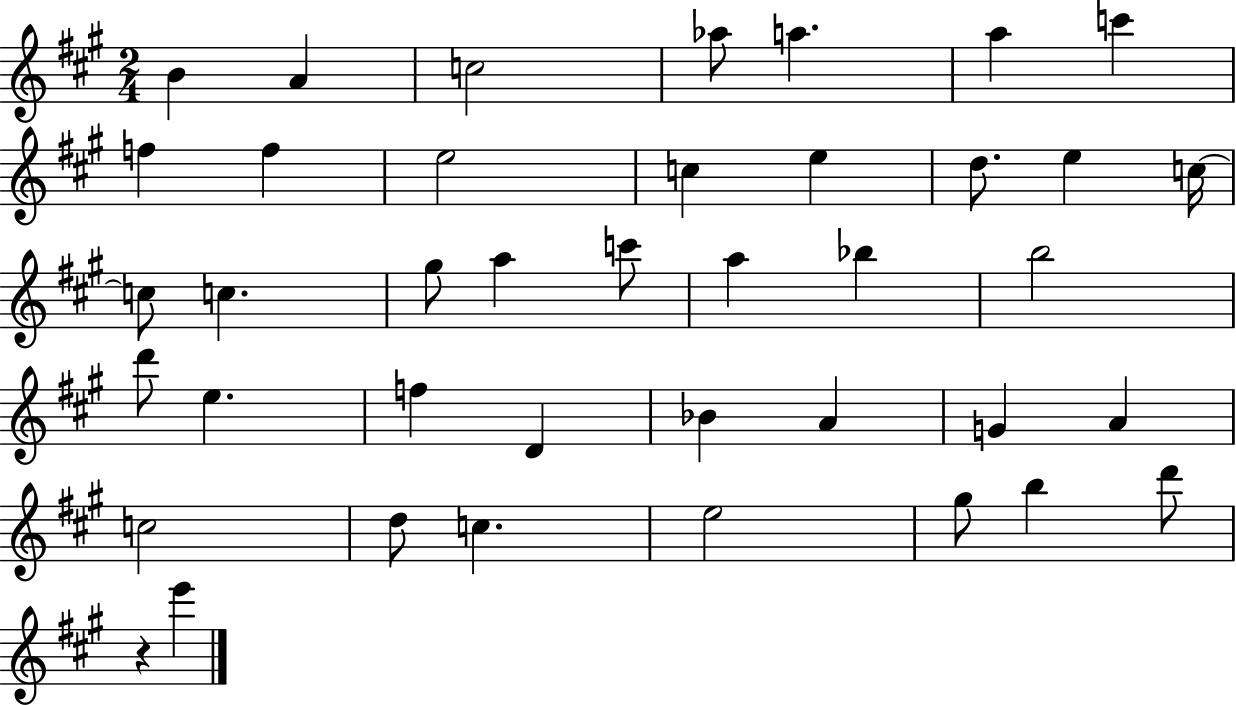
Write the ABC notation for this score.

X:1
T:
M:2/4
L:1/8
K:A
B2 A2 | =c4 | _a =a3 | a2 =c'2 |
=f2 =f2 | e4 | =c2 e2 | d3/2 e2 =c/2- |
=c =c3 | g a2 =c' | a2 _b2 | b4 |
d' e3 | =f2 D2 | _B2 A2 | =G2 A2 |
=c4 | d =c3 | e4 | g b2 d' |
z2 e'2 |]